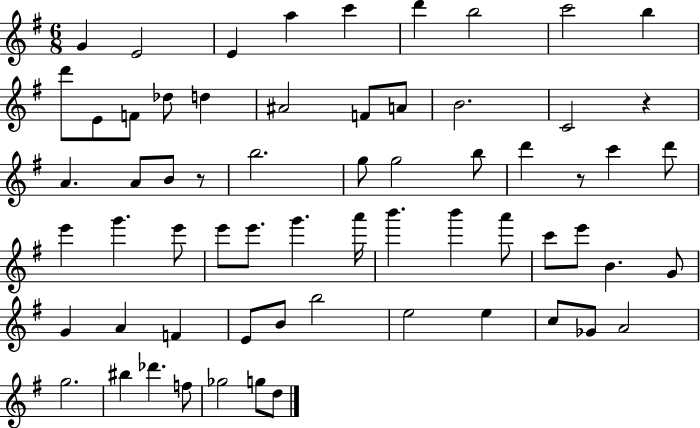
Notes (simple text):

G4/q E4/h E4/q A5/q C6/q D6/q B5/h C6/h B5/q D6/e E4/e F4/e Db5/e D5/q A#4/h F4/e A4/e B4/h. C4/h R/q A4/q. A4/e B4/e R/e B5/h. G5/e G5/h B5/e D6/q R/e C6/q D6/e E6/q G6/q. E6/e E6/e E6/e. G6/q. A6/s B6/q. B6/q A6/e C6/e E6/e B4/q. G4/e G4/q A4/q F4/q E4/e B4/e B5/h E5/h E5/q C5/e Gb4/e A4/h G5/h. B#5/q Db6/q. F5/e Gb5/h G5/e D5/e